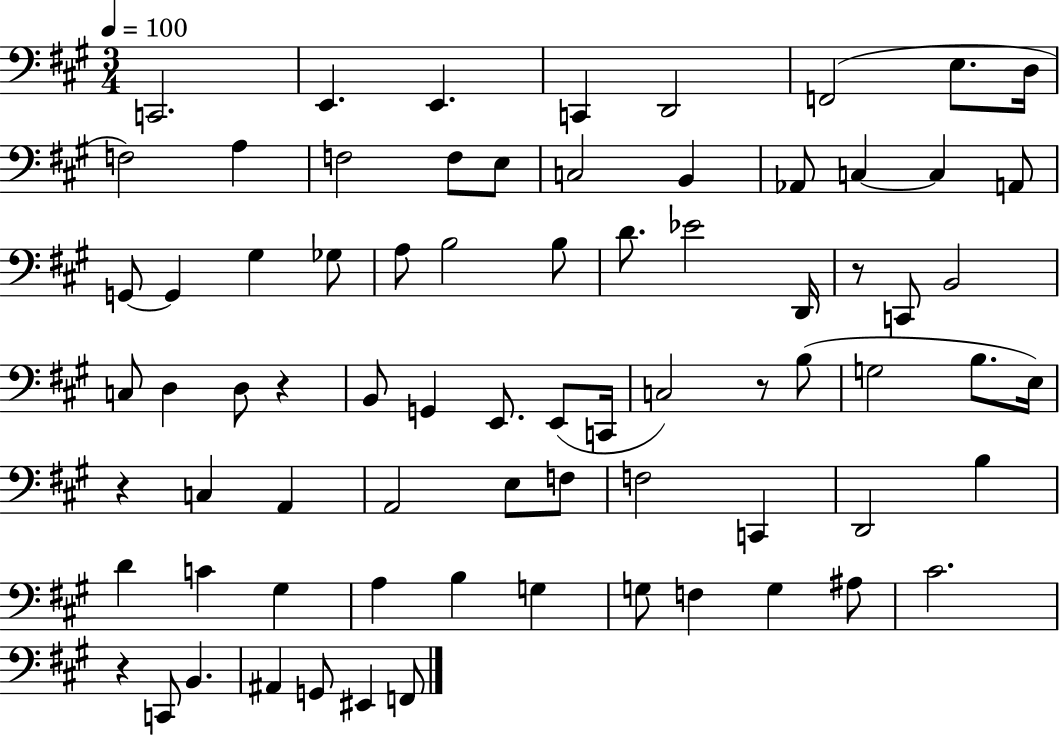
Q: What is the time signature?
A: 3/4